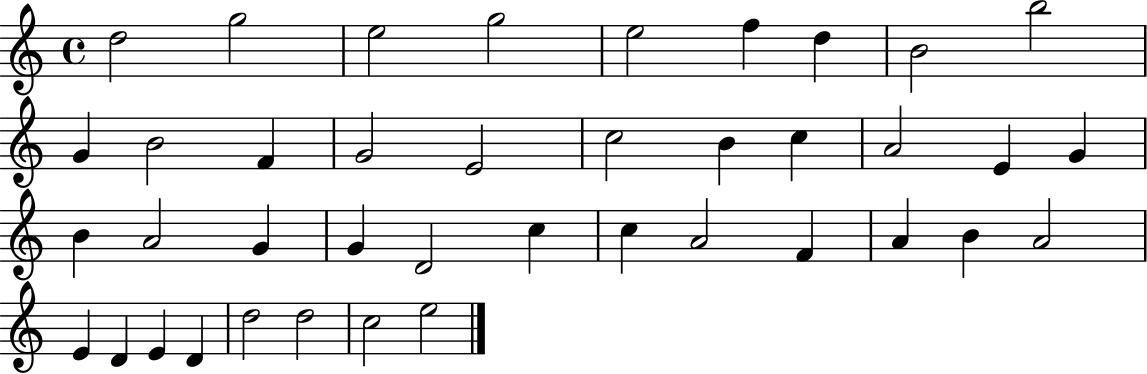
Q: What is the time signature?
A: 4/4